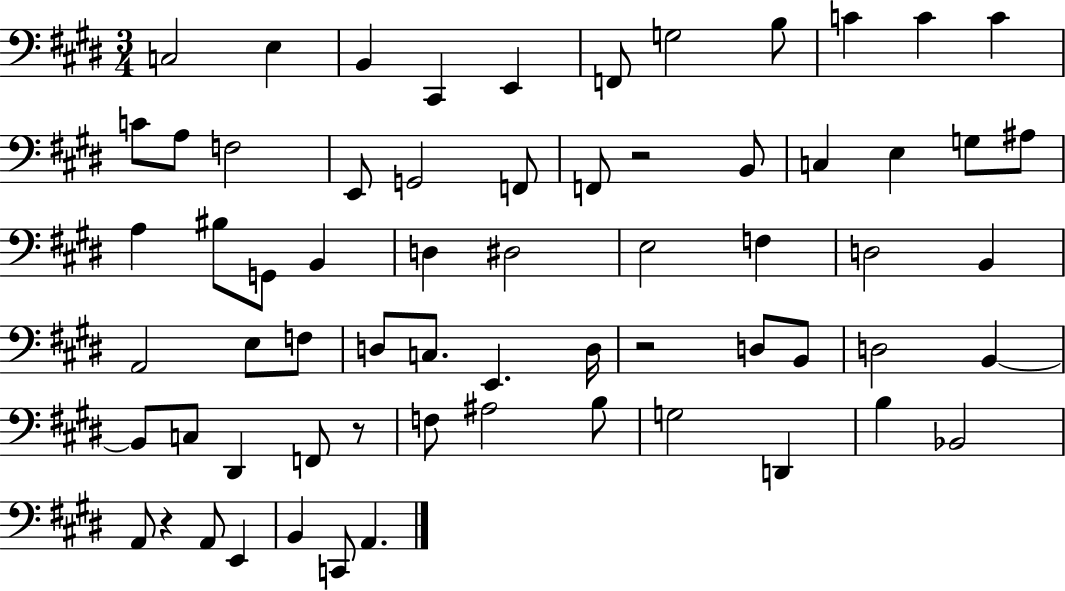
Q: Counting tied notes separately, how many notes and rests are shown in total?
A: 65